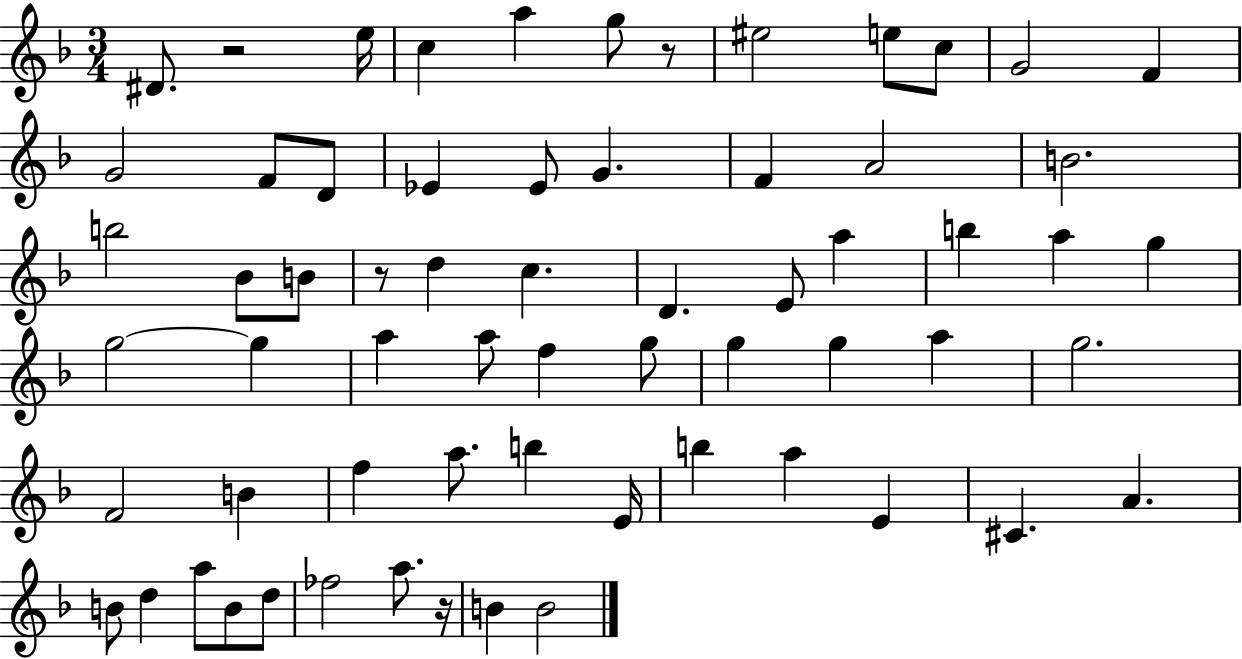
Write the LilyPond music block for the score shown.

{
  \clef treble
  \numericTimeSignature
  \time 3/4
  \key f \major
  dis'8. r2 e''16 | c''4 a''4 g''8 r8 | eis''2 e''8 c''8 | g'2 f'4 | \break g'2 f'8 d'8 | ees'4 ees'8 g'4. | f'4 a'2 | b'2. | \break b''2 bes'8 b'8 | r8 d''4 c''4. | d'4. e'8 a''4 | b''4 a''4 g''4 | \break g''2~ g''4 | a''4 a''8 f''4 g''8 | g''4 g''4 a''4 | g''2. | \break f'2 b'4 | f''4 a''8. b''4 e'16 | b''4 a''4 e'4 | cis'4. a'4. | \break b'8 d''4 a''8 b'8 d''8 | fes''2 a''8. r16 | b'4 b'2 | \bar "|."
}